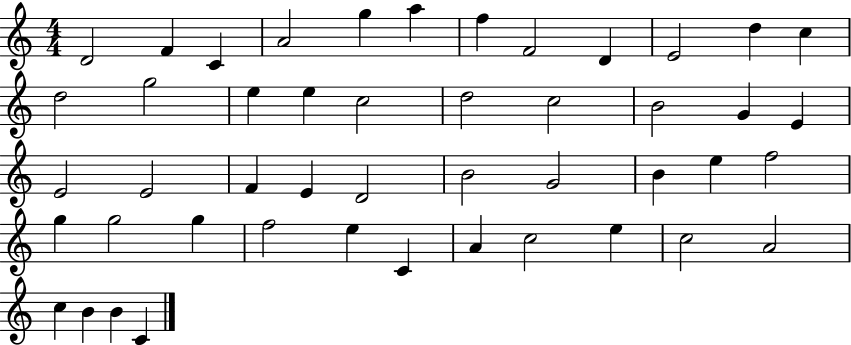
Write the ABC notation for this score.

X:1
T:
M:4/4
L:1/8
K:C
D4 F2 C2 | A4 g2 a2 | f2 F4 D2 | E4 d2 c2 |
d4 g4 | e2 e2 c4 | d4 c4 | B4 G2 E2 |
E4 E4 | F2 E2 D4 | B4 G4 | B2 e2 f4 |
g2 g4 g2 | f4 e2 C2 | A2 c4 e2 | c4 A4 |
c2 B2 B2 C2 |]